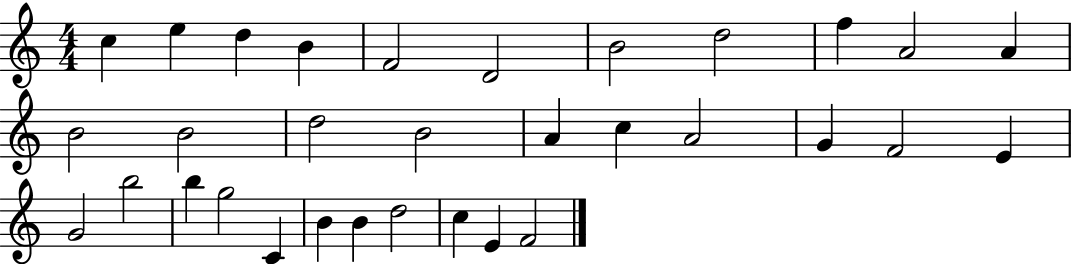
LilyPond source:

{
  \clef treble
  \numericTimeSignature
  \time 4/4
  \key c \major
  c''4 e''4 d''4 b'4 | f'2 d'2 | b'2 d''2 | f''4 a'2 a'4 | \break b'2 b'2 | d''2 b'2 | a'4 c''4 a'2 | g'4 f'2 e'4 | \break g'2 b''2 | b''4 g''2 c'4 | b'4 b'4 d''2 | c''4 e'4 f'2 | \break \bar "|."
}